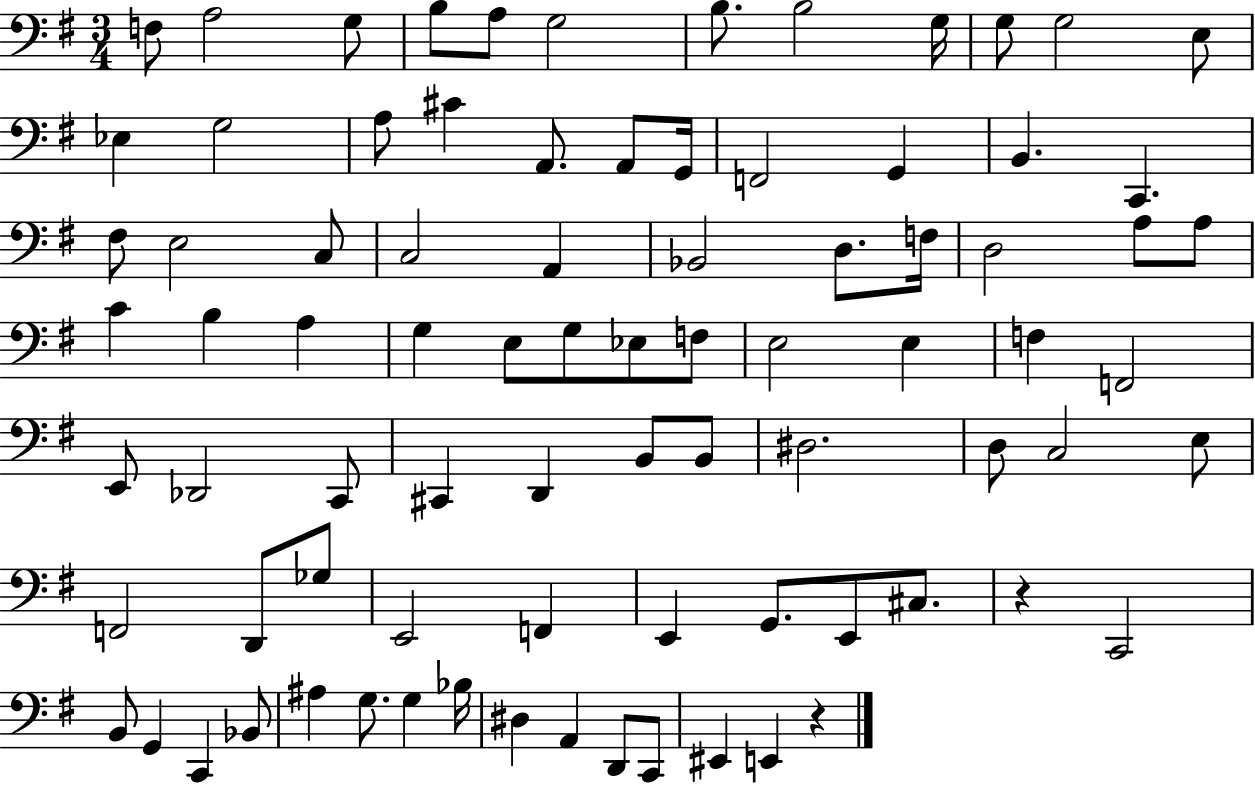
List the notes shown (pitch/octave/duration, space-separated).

F3/e A3/h G3/e B3/e A3/e G3/h B3/e. B3/h G3/s G3/e G3/h E3/e Eb3/q G3/h A3/e C#4/q A2/e. A2/e G2/s F2/h G2/q B2/q. C2/q. F#3/e E3/h C3/e C3/h A2/q Bb2/h D3/e. F3/s D3/h A3/e A3/e C4/q B3/q A3/q G3/q E3/e G3/e Eb3/e F3/e E3/h E3/q F3/q F2/h E2/e Db2/h C2/e C#2/q D2/q B2/e B2/e D#3/h. D3/e C3/h E3/e F2/h D2/e Gb3/e E2/h F2/q E2/q G2/e. E2/e C#3/e. R/q C2/h B2/e G2/q C2/q Bb2/e A#3/q G3/e. G3/q Bb3/s D#3/q A2/q D2/e C2/e E#2/q E2/q R/q